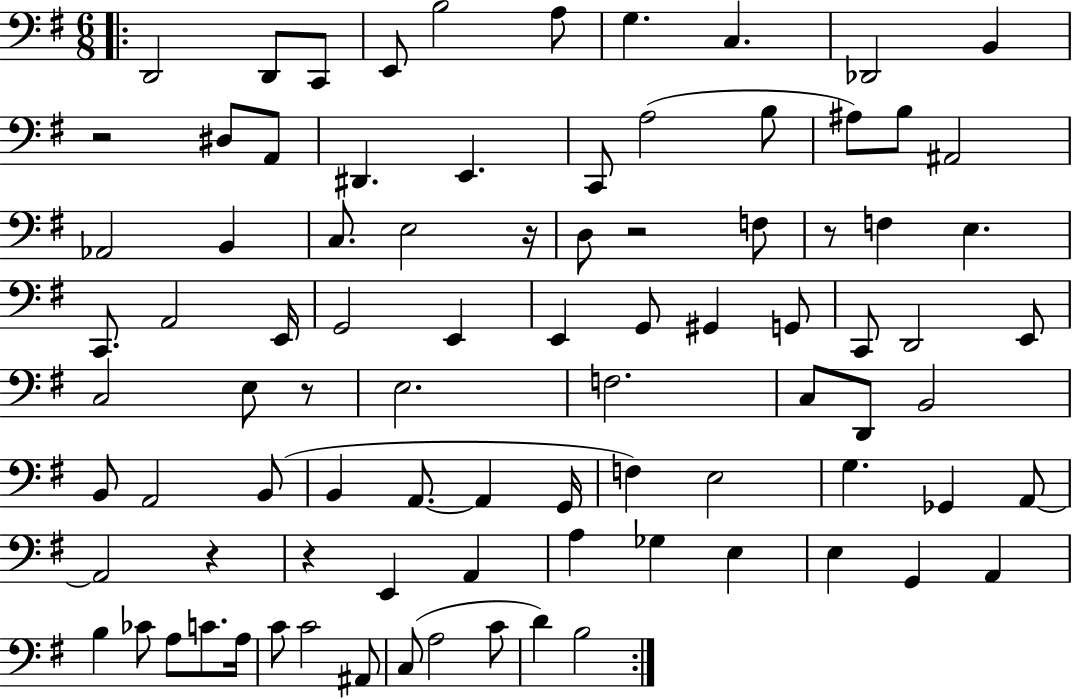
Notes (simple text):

D2/h D2/e C2/e E2/e B3/h A3/e G3/q. C3/q. Db2/h B2/q R/h D#3/e A2/e D#2/q. E2/q. C2/e A3/h B3/e A#3/e B3/e A#2/h Ab2/h B2/q C3/e. E3/h R/s D3/e R/h F3/e R/e F3/q E3/q. C2/e. A2/h E2/s G2/h E2/q E2/q G2/e G#2/q G2/e C2/e D2/h E2/e C3/h E3/e R/e E3/h. F3/h. C3/e D2/e B2/h B2/e A2/h B2/e B2/q A2/e. A2/q G2/s F3/q E3/h G3/q. Gb2/q A2/e A2/h R/q R/q E2/q A2/q A3/q Gb3/q E3/q E3/q G2/q A2/q B3/q Cb4/e A3/e C4/e. A3/s C4/e C4/h A#2/e C3/e A3/h C4/e D4/q B3/h